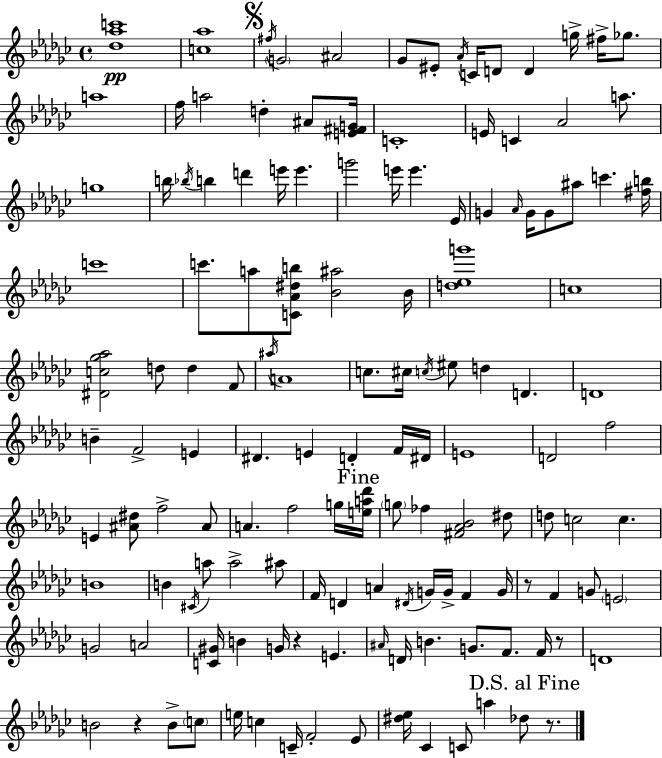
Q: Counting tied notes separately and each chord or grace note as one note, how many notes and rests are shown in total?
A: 138